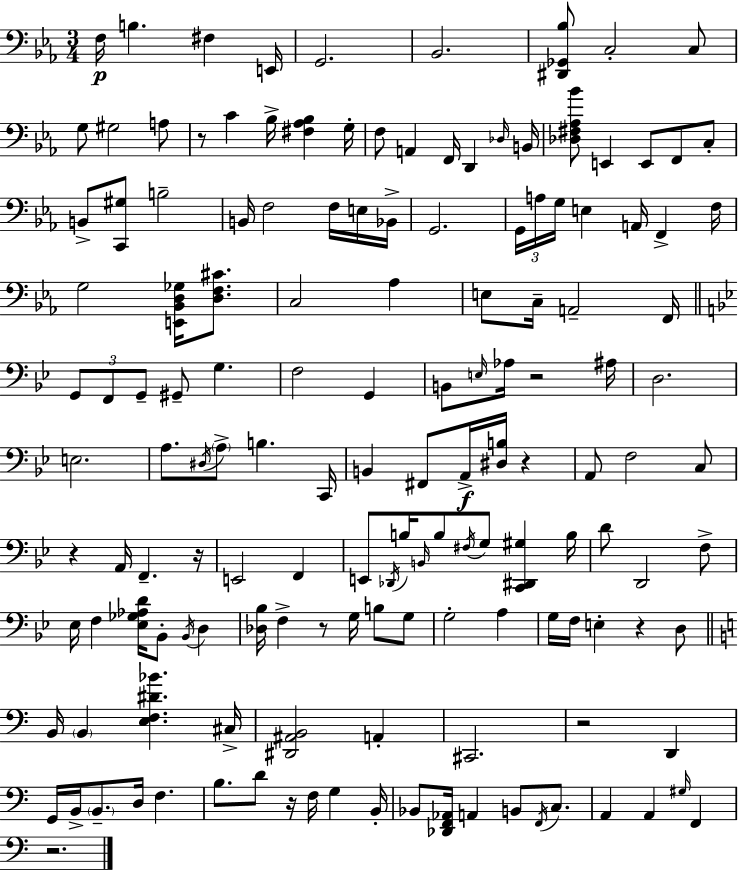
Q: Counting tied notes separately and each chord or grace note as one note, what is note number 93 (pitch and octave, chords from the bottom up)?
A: F3